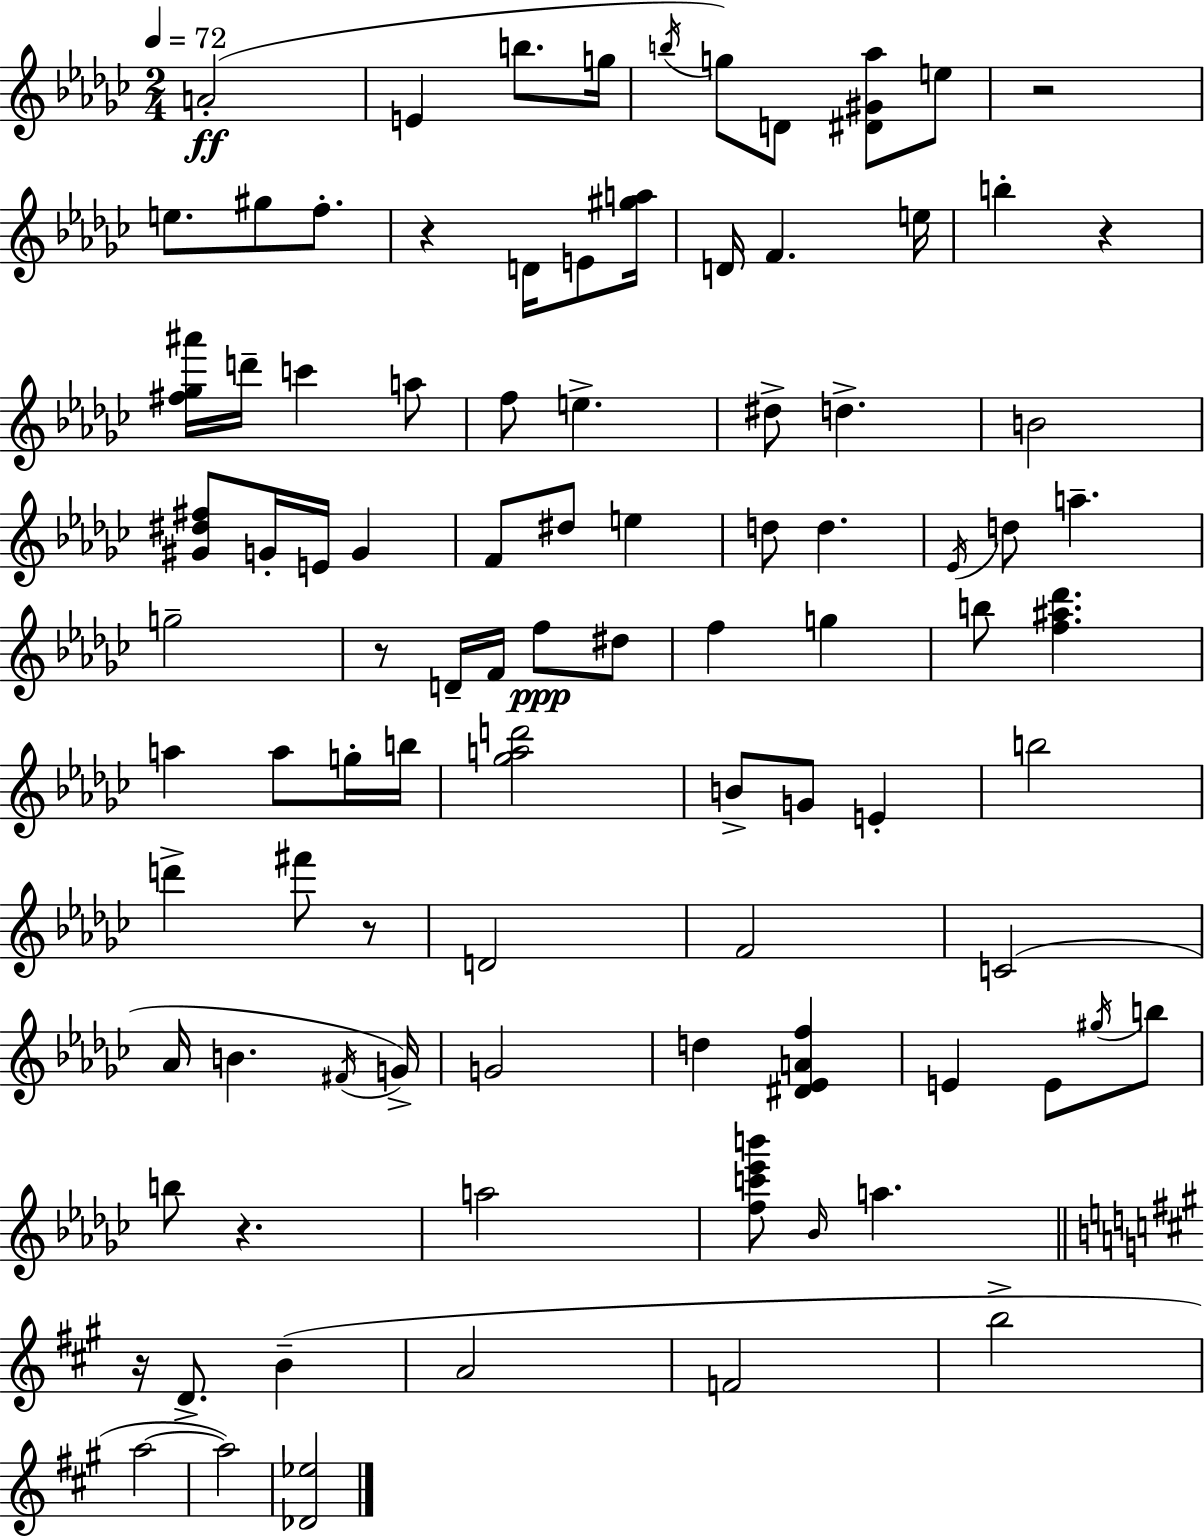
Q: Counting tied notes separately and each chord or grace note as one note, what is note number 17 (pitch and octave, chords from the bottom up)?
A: F4